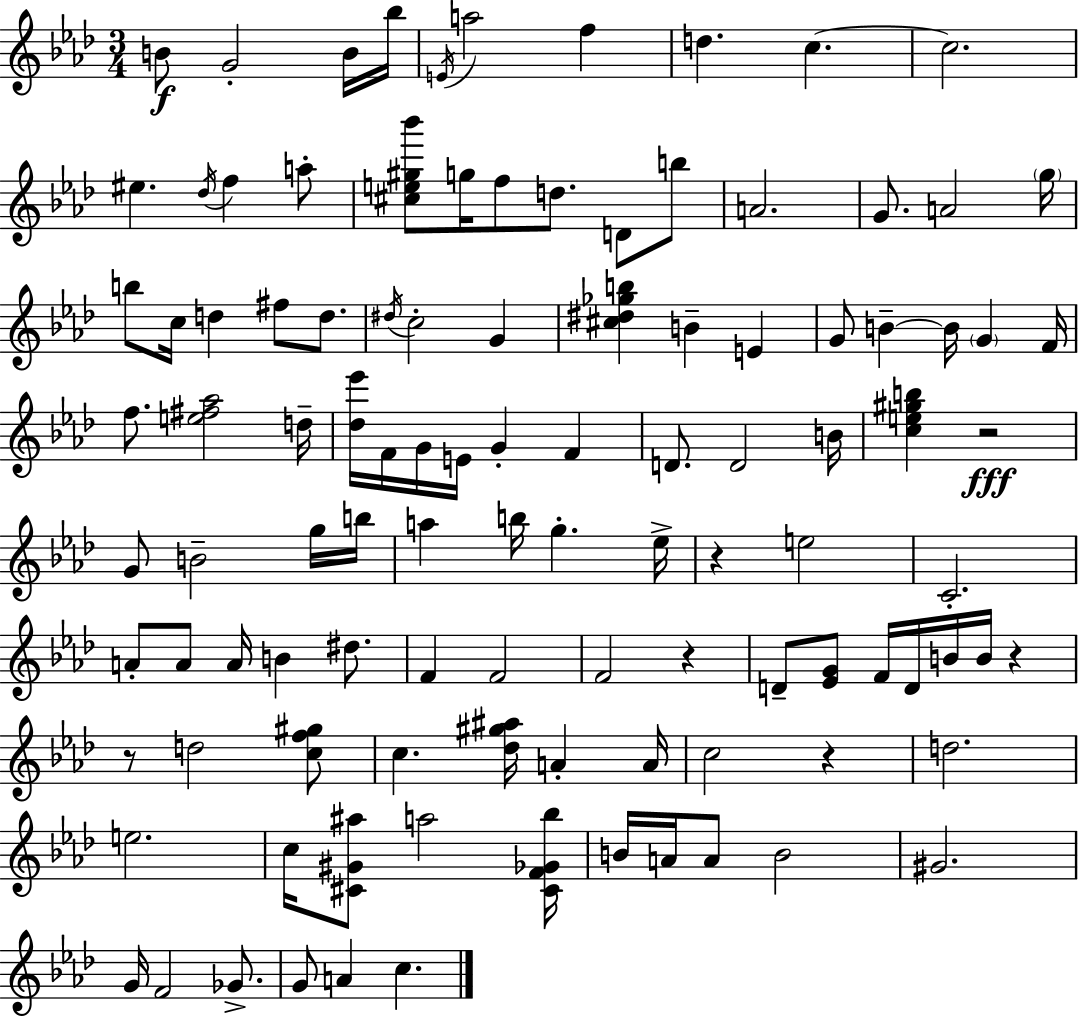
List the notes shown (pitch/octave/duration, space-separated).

B4/e G4/h B4/s Bb5/s {E4/s} A5/h F5/q D5/q. C5/q. C5/h. E#5/q. {Db5/s} F5/q A5/e [C#5,E5,G#5,Bb6]/e G5/s F5/e D5/e. D4/e B5/e A4/h. G4/e. A4/h G5/s B5/e C5/s D5/q F#5/e D5/e. {D#5/s} C5/h G4/q [C#5,D#5,Gb5,B5]/q B4/q E4/q G4/e B4/q B4/s G4/q F4/s F5/e. [E5,F#5,Ab5]/h D5/s [Db5,Eb6]/s F4/s G4/s E4/s G4/q F4/q D4/e. D4/h B4/s [C5,E5,G#5,B5]/q R/h G4/e B4/h G5/s B5/s A5/q B5/s G5/q. Eb5/s R/q E5/h C4/h. A4/e A4/e A4/s B4/q D#5/e. F4/q F4/h F4/h R/q D4/e [Eb4,G4]/e F4/s D4/s B4/s B4/s R/q R/e D5/h [C5,F5,G#5]/e C5/q. [Db5,G#5,A#5]/s A4/q A4/s C5/h R/q D5/h. E5/h. C5/s [C#4,G#4,A#5]/e A5/h [C#4,F4,Gb4,Bb5]/s B4/s A4/s A4/e B4/h G#4/h. G4/s F4/h Gb4/e. G4/e A4/q C5/q.